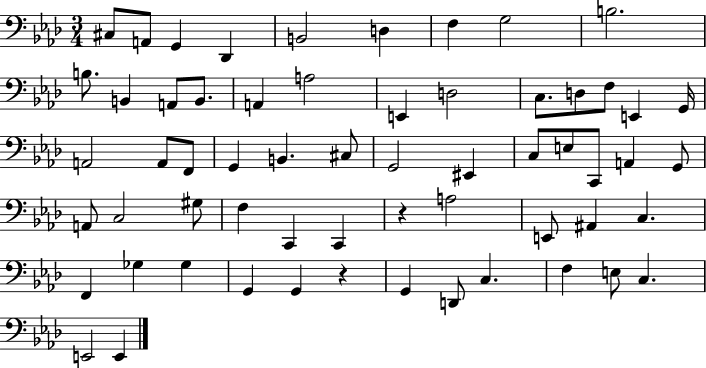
{
  \clef bass
  \numericTimeSignature
  \time 3/4
  \key aes \major
  cis8 a,8 g,4 des,4 | b,2 d4 | f4 g2 | b2. | \break b8. b,4 a,8 b,8. | a,4 a2 | e,4 d2 | c8. d8 f8 e,4 g,16 | \break a,2 a,8 f,8 | g,4 b,4. cis8 | g,2 eis,4 | c8 e8 c,8 a,4 g,8 | \break a,8 c2 gis8 | f4 c,4 c,4 | r4 a2 | e,8 ais,4 c4. | \break f,4 ges4 ges4 | g,4 g,4 r4 | g,4 d,8 c4. | f4 e8 c4. | \break e,2 e,4 | \bar "|."
}